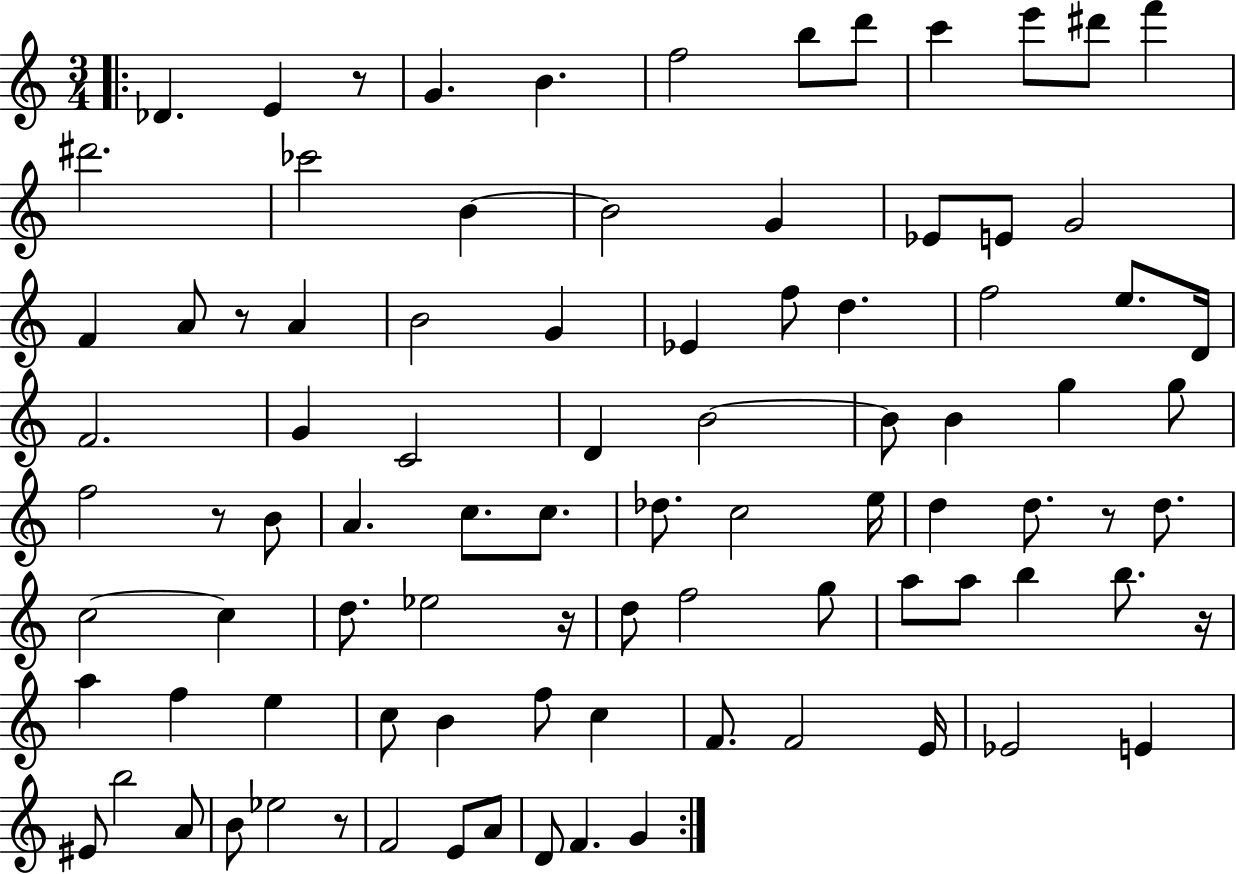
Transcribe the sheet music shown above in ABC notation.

X:1
T:
M:3/4
L:1/8
K:C
|: _D3 E2 z | G3 B3 | f4 b d' | c'2 e' ^d' f'2 |
^d'6 | _c'4 B2- | B4 G2 | _E =E G4 |
F2 A z A2 | B4 G2 | _E2 f d3 | f4 e3/2 D/2 |
F6 | G2 C4 | D2 B4- | B B2 g2 g |
f4 z B | A3 c3/2 c3/2 | _d3/2 c4 e/2 | d2 d3/2 z d3/2 |
c4- c2 | d3/2 _e4 z/2 | d f4 g | a a b2 b3/2 z/2 |
a2 f2 e2 | c B2 f c2 | F3/2 F4 E/2 | _E4 =E2 |
^E b4 A | B _e4 z | F4 E A | D F3 G2 :|